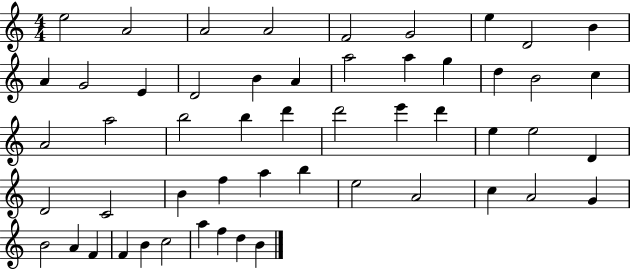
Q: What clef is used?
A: treble